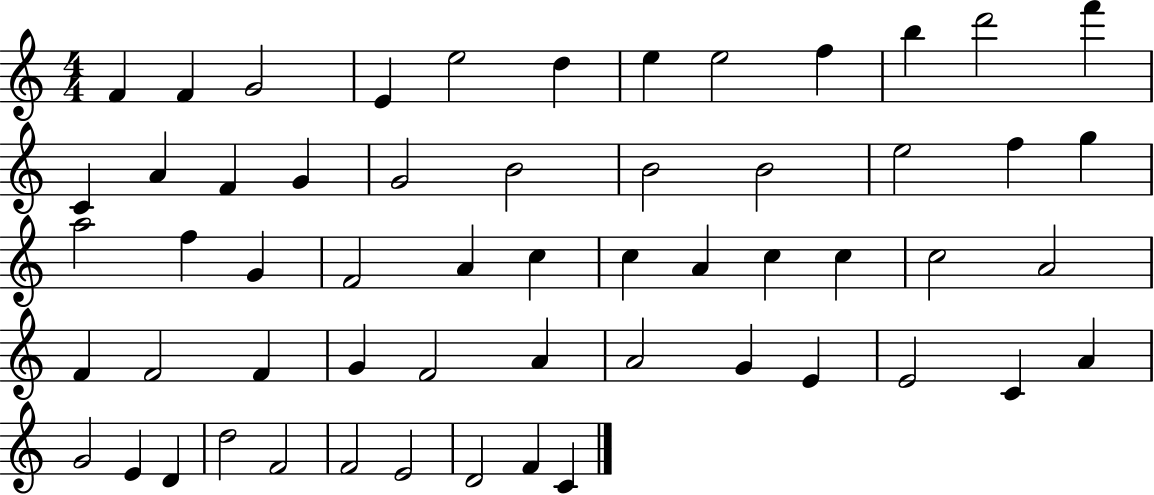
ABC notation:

X:1
T:
M:4/4
L:1/8
K:C
F2 F2 G4 | E2 e4 d2 | e2 e4 f2 | b2 d'4 f'2 |
C2 A2 F2 G2 | G4 B4 | B4 B4 | e4 f2 g2 |
a4 f2 G2 | F4 A2 c2 | c2 A2 c2 c2 | c4 A4 |
F2 F4 F2 | G2 F4 A2 | A4 G2 E2 | E4 C2 A2 |
G4 E2 D2 | d4 F4 | F4 E4 | D4 F2 C2 |]